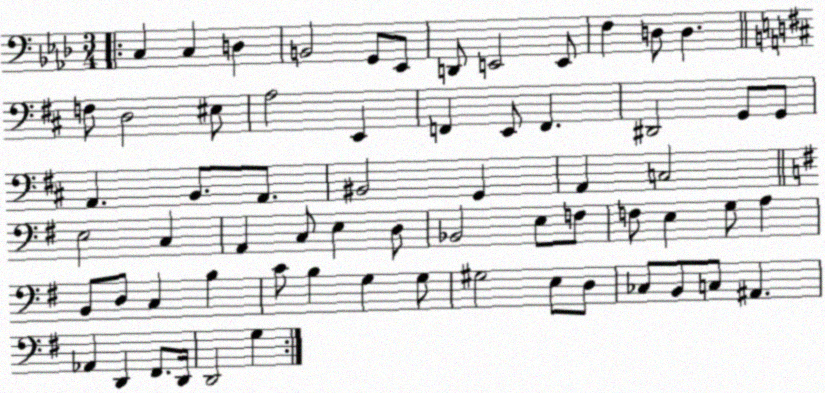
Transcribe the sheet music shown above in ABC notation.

X:1
T:
M:3/4
L:1/8
K:Ab clef=bass
|: C,2 C,2 =D,2 | =B,,4 G,, E,, | =D,, =E,,4 =E,, | F,2 =D, =D,3 ||
K:D clef=bass
=F, D,4 ^E, | A,4 E,,2 | =F,,2 E,, =F,,3 | ^D,,4 G,, G,, |
A,,3 B,,3/2 A,,3/2 | ^B,,4 G,,2 | A,,2 =C,4 ||
K:G clef=bass
E,4 C,2 | A,,2 C, E,2 D, | _B,,4 E, =F, | =F, E,2 G, A,2 |
B,, D, C,2 B,2 | C B,2 G,2 G, | ^G,4 E, D, | _C, B,, =C, ^A,,3 |
_A,,2 D,,2 F,,3/2 D,,/2 | D,,4 G,2 :|